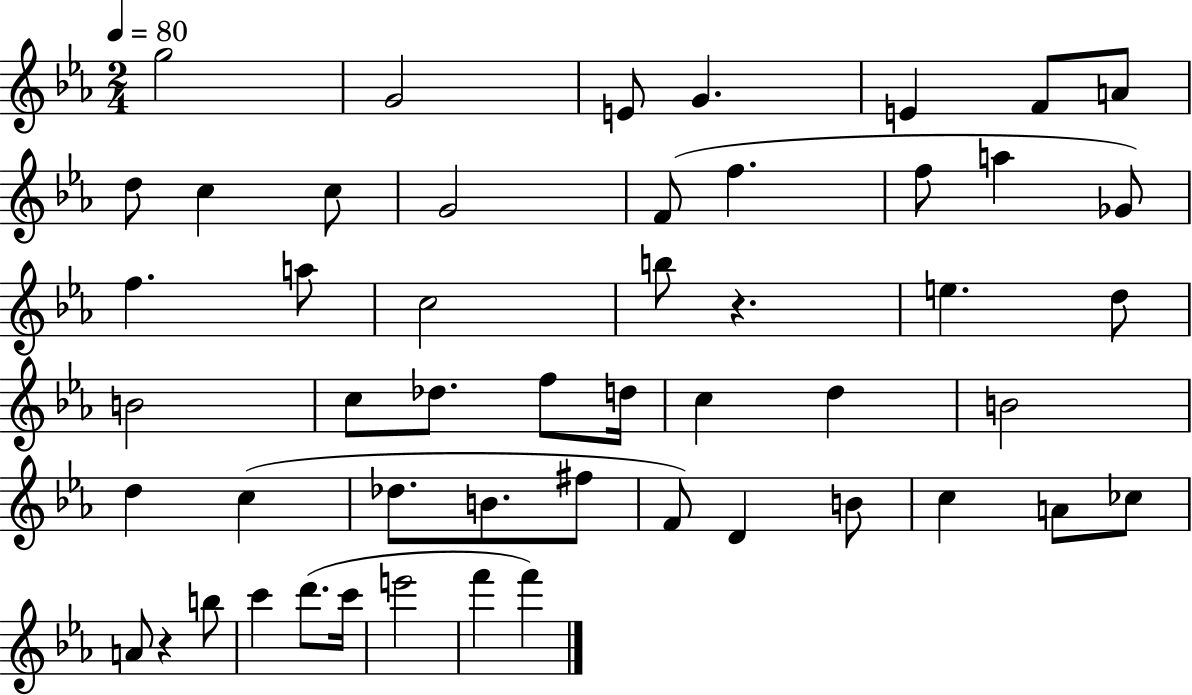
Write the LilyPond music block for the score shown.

{
  \clef treble
  \numericTimeSignature
  \time 2/4
  \key ees \major
  \tempo 4 = 80
  g''2 | g'2 | e'8 g'4. | e'4 f'8 a'8 | \break d''8 c''4 c''8 | g'2 | f'8( f''4. | f''8 a''4 ges'8) | \break f''4. a''8 | c''2 | b''8 r4. | e''4. d''8 | \break b'2 | c''8 des''8. f''8 d''16 | c''4 d''4 | b'2 | \break d''4 c''4( | des''8. b'8. fis''8 | f'8) d'4 b'8 | c''4 a'8 ces''8 | \break a'8 r4 b''8 | c'''4 d'''8.( c'''16 | e'''2 | f'''4 f'''4) | \break \bar "|."
}